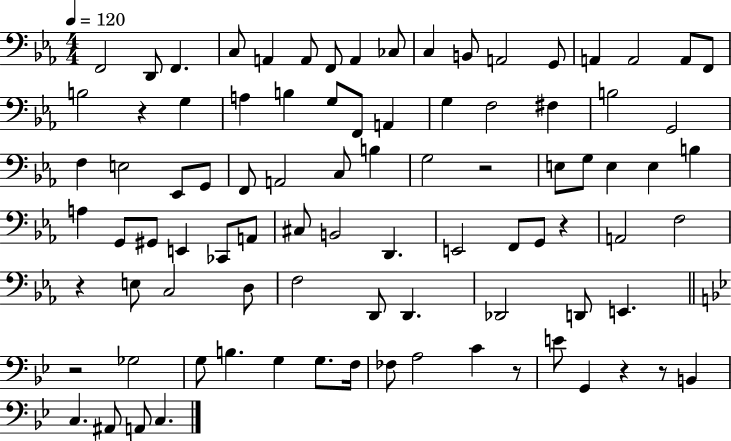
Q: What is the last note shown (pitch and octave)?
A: C3